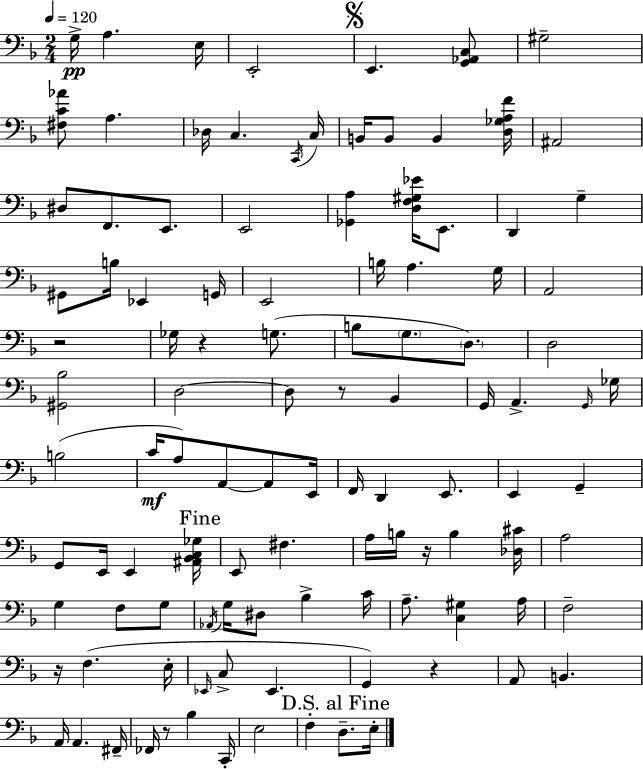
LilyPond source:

{
  \clef bass
  \numericTimeSignature
  \time 2/4
  \key f \major
  \tempo 4 = 120
  g16->\pp a4. e16 | e,2-. | \mark \markup { \musicglyph "scripts.segno" } e,4. <g, aes, c>8 | gis2-- | \break <fis c' aes'>8 a4. | des16 c4. \acciaccatura { c,16 } c16 | b,16 b,8 b,4 <d ges a f'>16 | ais,2 | \break dis8 f,8. e,8. | e,2 | <ges, a>4 <d f gis ees'>16 e,8. | d,4 g4-- | \break gis,8 b16 ees,4 g,16 | e,2 | b16 a4. g16 | a,2 | \break r2 | ges16 r4 g8.( | b8 \parenthesize g8. \parenthesize d8.) | d2 | \break <gis, bes>2 | d2~ | d8 r8 bes,4 | g,16 a,4.-> \grace { g,16 } ges16 | \break b2( | c'16\mf a8) a,8~ a,8 e,16 | f,16 d,4 e,8. | e,4 g,4-- | \break g,8 e,16 e,4 <ais, bes, c ges>16 | \once \override Score.RehearsalMark.break-visibility = #begin-of-line-invisible \once \override Score.RehearsalMark.self-alignment-X = #RIGHT \mark "Fine" e,8 fis4. | a16 b16 r16 b4 <des cis'>16 | a2 | \break g4 f8 g8 | \acciaccatura { aes,16 } g16 dis8 bes4-> c'16 | a8.-- <c gis>4 a16 | f2-- | \break r16 f4.( e16-. | \grace { ees,16 } c8-> ees,4. | g,4) r4 | a,8 b,4. | \break a,16 a,4. fis,16-- | fes,16 r8 bes4 c,16-. | e2 | f4-. d8.-- e16-. | \break \once \override Score.RehearsalMark.break-visibility = #begin-of-line-invisible \once \override Score.RehearsalMark.self-alignment-X = #RIGHT \mark "D.S. al Fine" \bar "|."
}